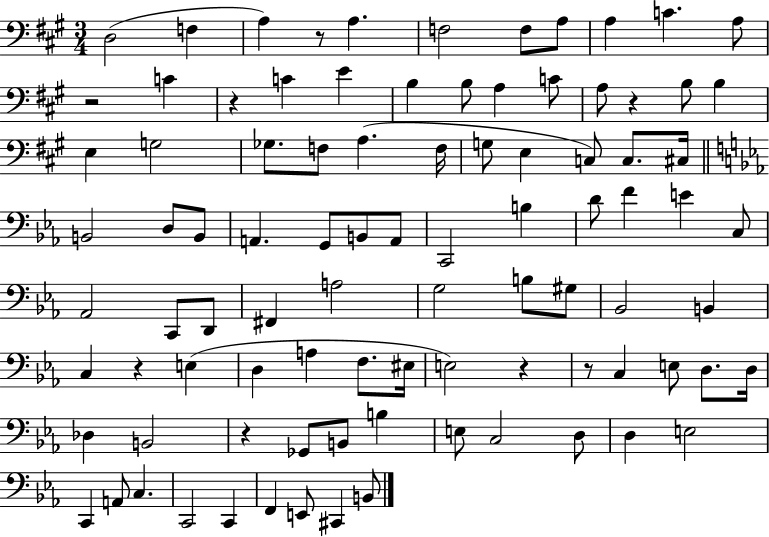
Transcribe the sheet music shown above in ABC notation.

X:1
T:
M:3/4
L:1/8
K:A clef=bass
(D,4 =F,2 | A,2) z A,3 | =F,4 =F, A, | A,2 =C3 A, |
z4 =C2 | z2 =C2 E2 | B,2 B, A,2 =C | A, z2 B, B,2 |
E,2 =G,4 | _G,3/2 =F, (A,3 =F,/2 | =G, E,2 =C,) =C,3/2 ^C,/2 ||
K:Eb clef=bass
=B,,4 D, =B,, | =A,,3 G,, =B,, =A,, | C,,4 =B,2 | D F2 =E2 C, |
A,,4 C,, D,, | ^F,,2 =A,4 | G,4 =B, ^G, | B,,4 =B,,2 |
C,2 z2 (=E,2 | D,2 =A,2 F,3/2 ^E,/2 | =E,4) z2 | z C,2 =E, D,3/2 D,/2 |
_D,2 =B,,4 | z2 _G,, =B,, =B,2 | =E, C,4 D, | D,2 =E,4 |
C,,2 =A,, C,3 | C,,4 C,,2 | F,,2 =E,, ^C,,2 =B,, |]